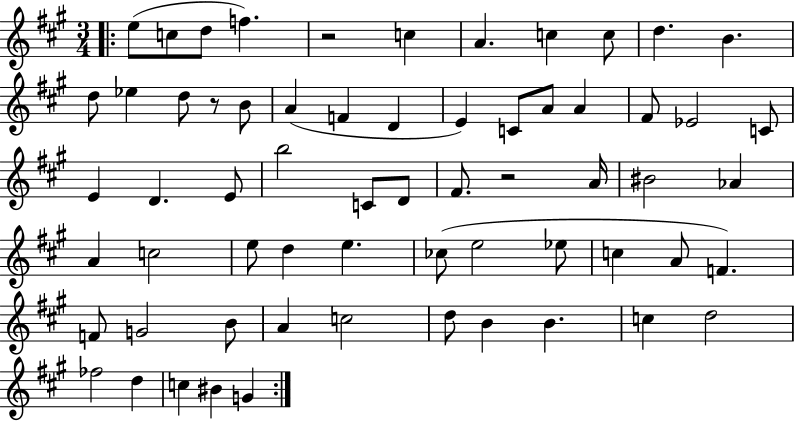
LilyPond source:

{
  \clef treble
  \numericTimeSignature
  \time 3/4
  \key a \major
  \repeat volta 2 { \bar ".|:" e''8( c''8 d''8 f''4.) | r2 c''4 | a'4. c''4 c''8 | d''4. b'4. | \break d''8 ees''4 d''8 r8 b'8 | a'4( f'4 d'4 | e'4) c'8 a'8 a'4 | fis'8 ees'2 c'8 | \break e'4 d'4. e'8 | b''2 c'8 d'8 | fis'8. r2 a'16 | bis'2 aes'4 | \break a'4 c''2 | e''8 d''4 e''4. | ces''8( e''2 ees''8 | c''4 a'8 f'4.) | \break f'8 g'2 b'8 | a'4 c''2 | d''8 b'4 b'4. | c''4 d''2 | \break fes''2 d''4 | c''4 bis'4 g'4 | }
}